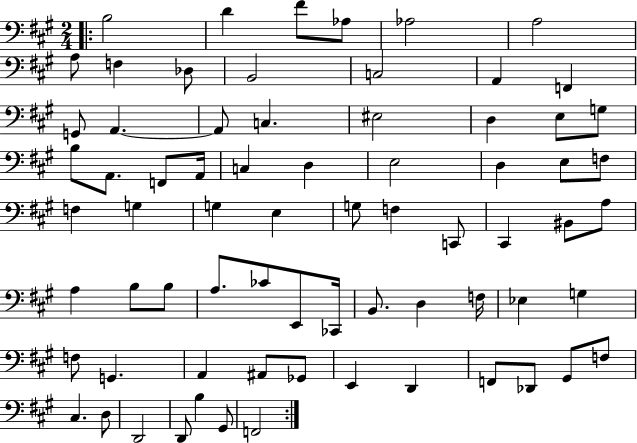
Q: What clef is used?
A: bass